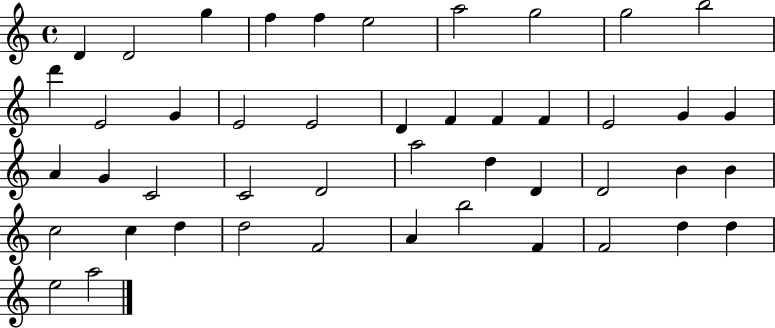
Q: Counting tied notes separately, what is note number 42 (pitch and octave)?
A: F4